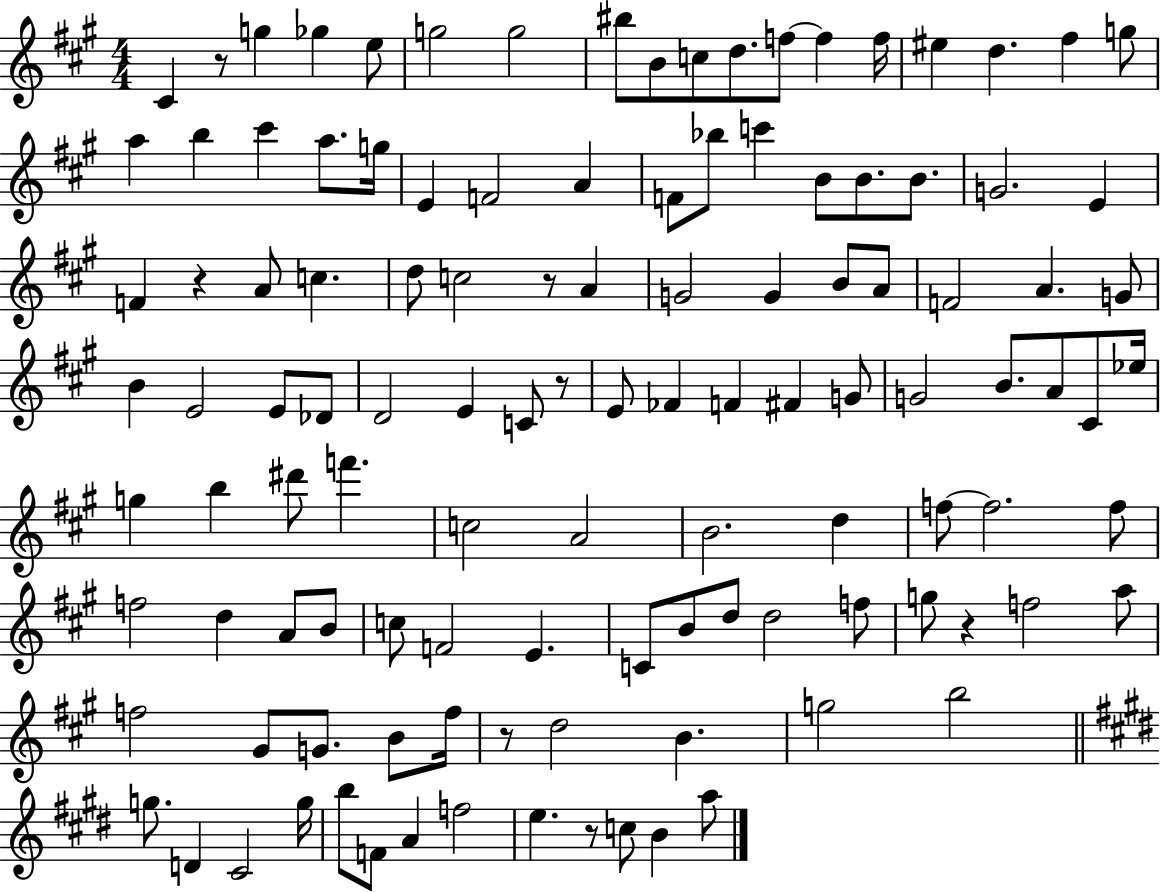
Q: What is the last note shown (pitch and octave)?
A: A5